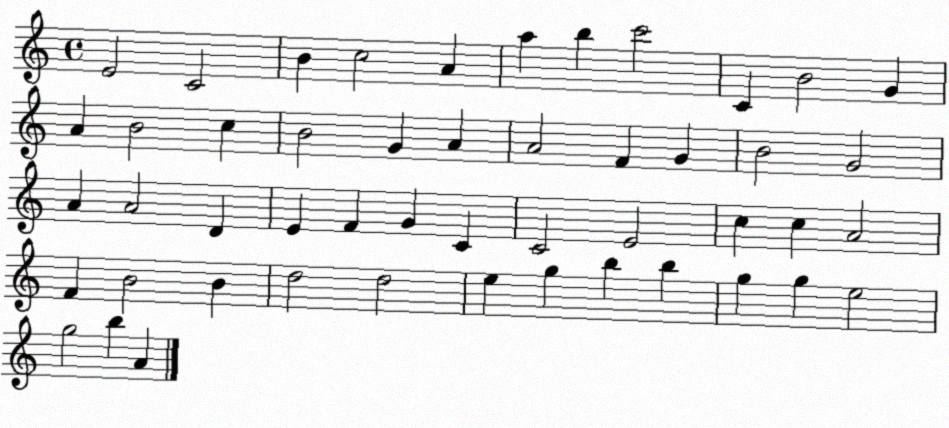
X:1
T:
M:C
L:1/8
K:C
E4 C4 | B2 c4 A2 | a2 b2 c'4 | C2 B4 G2 |
A2 B4 c2 | B4 G2 A2 | A4 F2 G2 | B4 G4 |
A2 A4 D2 | E2 F2 G2 C2 | C4 E4 | c2 c2 A4 |
F2 B4 B2 | d4 d4 | e2 g2 b2 b2 | g2 g2 e4 |
g4 b2 A2 |]